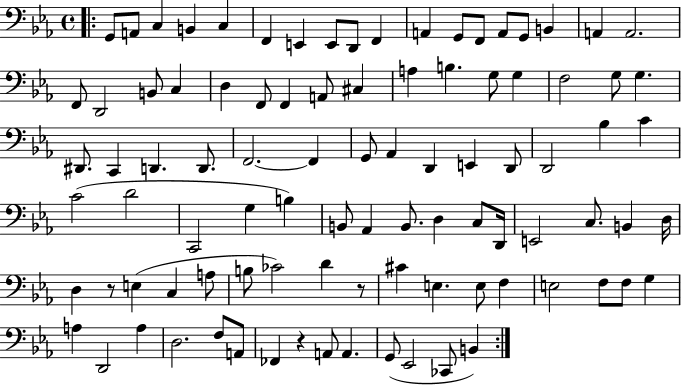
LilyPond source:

{
  \clef bass
  \time 4/4
  \defaultTimeSignature
  \key ees \major
  \repeat volta 2 { \bar ".|:" g,8 a,8 c4 b,4 c4 | f,4 e,4 e,8 d,8 f,4 | a,4 g,8 f,8 a,8 g,8 b,4 | a,4 a,2. | \break f,8 d,2 b,8 c4 | d4 f,8 f,4 a,8 cis4 | a4 b4. g8 g4 | f2 g8 g4. | \break dis,8. c,4 d,4. d,8. | f,2.~ f,4 | g,8 aes,4 d,4 e,4 d,8 | d,2 bes4 c'4 | \break c'2( d'2 | c,2 g4 b4) | b,8 aes,4 b,8. d4 c8 d,16 | e,2 c8. b,4 d16 | \break d4 r8 e4( c4 a8 | b8 ces'2) d'4 r8 | cis'4 e4. e8 f4 | e2 f8 f8 g4 | \break a4 d,2 a4 | d2. f8 a,8 | fes,4 r4 a,8 a,4. | g,8( ees,2 ces,8 b,4) | \break }
}